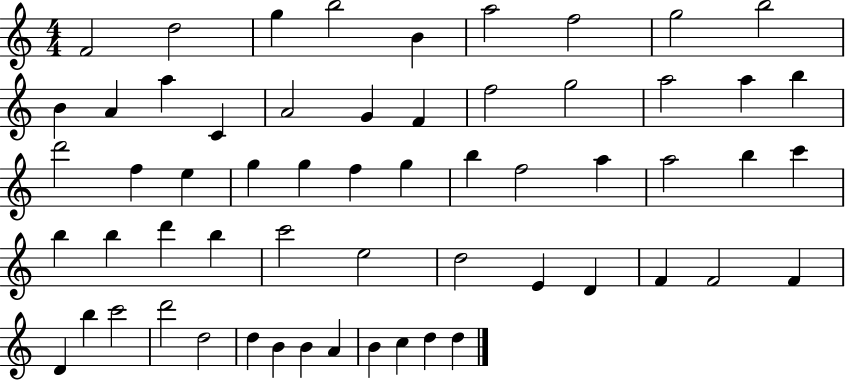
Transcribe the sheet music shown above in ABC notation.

X:1
T:
M:4/4
L:1/8
K:C
F4 d4 | g2 b4 B2 | a4 f4 | g4 b4 |
B2 A2 a2 C2 | A4 G2 F2 | f4 g4 | a4 a2 b2 |
d'4 f2 e2 | g2 g2 f2 g2 | b2 f4 a2 | a4 b2 c'2 |
b2 b2 d'2 b2 | c'4 e4 | d4 E2 D2 | F2 F4 F2 |
D2 b2 c'4 | d'4 d4 | d2 B2 B2 A2 | B2 c2 d2 d2 |]